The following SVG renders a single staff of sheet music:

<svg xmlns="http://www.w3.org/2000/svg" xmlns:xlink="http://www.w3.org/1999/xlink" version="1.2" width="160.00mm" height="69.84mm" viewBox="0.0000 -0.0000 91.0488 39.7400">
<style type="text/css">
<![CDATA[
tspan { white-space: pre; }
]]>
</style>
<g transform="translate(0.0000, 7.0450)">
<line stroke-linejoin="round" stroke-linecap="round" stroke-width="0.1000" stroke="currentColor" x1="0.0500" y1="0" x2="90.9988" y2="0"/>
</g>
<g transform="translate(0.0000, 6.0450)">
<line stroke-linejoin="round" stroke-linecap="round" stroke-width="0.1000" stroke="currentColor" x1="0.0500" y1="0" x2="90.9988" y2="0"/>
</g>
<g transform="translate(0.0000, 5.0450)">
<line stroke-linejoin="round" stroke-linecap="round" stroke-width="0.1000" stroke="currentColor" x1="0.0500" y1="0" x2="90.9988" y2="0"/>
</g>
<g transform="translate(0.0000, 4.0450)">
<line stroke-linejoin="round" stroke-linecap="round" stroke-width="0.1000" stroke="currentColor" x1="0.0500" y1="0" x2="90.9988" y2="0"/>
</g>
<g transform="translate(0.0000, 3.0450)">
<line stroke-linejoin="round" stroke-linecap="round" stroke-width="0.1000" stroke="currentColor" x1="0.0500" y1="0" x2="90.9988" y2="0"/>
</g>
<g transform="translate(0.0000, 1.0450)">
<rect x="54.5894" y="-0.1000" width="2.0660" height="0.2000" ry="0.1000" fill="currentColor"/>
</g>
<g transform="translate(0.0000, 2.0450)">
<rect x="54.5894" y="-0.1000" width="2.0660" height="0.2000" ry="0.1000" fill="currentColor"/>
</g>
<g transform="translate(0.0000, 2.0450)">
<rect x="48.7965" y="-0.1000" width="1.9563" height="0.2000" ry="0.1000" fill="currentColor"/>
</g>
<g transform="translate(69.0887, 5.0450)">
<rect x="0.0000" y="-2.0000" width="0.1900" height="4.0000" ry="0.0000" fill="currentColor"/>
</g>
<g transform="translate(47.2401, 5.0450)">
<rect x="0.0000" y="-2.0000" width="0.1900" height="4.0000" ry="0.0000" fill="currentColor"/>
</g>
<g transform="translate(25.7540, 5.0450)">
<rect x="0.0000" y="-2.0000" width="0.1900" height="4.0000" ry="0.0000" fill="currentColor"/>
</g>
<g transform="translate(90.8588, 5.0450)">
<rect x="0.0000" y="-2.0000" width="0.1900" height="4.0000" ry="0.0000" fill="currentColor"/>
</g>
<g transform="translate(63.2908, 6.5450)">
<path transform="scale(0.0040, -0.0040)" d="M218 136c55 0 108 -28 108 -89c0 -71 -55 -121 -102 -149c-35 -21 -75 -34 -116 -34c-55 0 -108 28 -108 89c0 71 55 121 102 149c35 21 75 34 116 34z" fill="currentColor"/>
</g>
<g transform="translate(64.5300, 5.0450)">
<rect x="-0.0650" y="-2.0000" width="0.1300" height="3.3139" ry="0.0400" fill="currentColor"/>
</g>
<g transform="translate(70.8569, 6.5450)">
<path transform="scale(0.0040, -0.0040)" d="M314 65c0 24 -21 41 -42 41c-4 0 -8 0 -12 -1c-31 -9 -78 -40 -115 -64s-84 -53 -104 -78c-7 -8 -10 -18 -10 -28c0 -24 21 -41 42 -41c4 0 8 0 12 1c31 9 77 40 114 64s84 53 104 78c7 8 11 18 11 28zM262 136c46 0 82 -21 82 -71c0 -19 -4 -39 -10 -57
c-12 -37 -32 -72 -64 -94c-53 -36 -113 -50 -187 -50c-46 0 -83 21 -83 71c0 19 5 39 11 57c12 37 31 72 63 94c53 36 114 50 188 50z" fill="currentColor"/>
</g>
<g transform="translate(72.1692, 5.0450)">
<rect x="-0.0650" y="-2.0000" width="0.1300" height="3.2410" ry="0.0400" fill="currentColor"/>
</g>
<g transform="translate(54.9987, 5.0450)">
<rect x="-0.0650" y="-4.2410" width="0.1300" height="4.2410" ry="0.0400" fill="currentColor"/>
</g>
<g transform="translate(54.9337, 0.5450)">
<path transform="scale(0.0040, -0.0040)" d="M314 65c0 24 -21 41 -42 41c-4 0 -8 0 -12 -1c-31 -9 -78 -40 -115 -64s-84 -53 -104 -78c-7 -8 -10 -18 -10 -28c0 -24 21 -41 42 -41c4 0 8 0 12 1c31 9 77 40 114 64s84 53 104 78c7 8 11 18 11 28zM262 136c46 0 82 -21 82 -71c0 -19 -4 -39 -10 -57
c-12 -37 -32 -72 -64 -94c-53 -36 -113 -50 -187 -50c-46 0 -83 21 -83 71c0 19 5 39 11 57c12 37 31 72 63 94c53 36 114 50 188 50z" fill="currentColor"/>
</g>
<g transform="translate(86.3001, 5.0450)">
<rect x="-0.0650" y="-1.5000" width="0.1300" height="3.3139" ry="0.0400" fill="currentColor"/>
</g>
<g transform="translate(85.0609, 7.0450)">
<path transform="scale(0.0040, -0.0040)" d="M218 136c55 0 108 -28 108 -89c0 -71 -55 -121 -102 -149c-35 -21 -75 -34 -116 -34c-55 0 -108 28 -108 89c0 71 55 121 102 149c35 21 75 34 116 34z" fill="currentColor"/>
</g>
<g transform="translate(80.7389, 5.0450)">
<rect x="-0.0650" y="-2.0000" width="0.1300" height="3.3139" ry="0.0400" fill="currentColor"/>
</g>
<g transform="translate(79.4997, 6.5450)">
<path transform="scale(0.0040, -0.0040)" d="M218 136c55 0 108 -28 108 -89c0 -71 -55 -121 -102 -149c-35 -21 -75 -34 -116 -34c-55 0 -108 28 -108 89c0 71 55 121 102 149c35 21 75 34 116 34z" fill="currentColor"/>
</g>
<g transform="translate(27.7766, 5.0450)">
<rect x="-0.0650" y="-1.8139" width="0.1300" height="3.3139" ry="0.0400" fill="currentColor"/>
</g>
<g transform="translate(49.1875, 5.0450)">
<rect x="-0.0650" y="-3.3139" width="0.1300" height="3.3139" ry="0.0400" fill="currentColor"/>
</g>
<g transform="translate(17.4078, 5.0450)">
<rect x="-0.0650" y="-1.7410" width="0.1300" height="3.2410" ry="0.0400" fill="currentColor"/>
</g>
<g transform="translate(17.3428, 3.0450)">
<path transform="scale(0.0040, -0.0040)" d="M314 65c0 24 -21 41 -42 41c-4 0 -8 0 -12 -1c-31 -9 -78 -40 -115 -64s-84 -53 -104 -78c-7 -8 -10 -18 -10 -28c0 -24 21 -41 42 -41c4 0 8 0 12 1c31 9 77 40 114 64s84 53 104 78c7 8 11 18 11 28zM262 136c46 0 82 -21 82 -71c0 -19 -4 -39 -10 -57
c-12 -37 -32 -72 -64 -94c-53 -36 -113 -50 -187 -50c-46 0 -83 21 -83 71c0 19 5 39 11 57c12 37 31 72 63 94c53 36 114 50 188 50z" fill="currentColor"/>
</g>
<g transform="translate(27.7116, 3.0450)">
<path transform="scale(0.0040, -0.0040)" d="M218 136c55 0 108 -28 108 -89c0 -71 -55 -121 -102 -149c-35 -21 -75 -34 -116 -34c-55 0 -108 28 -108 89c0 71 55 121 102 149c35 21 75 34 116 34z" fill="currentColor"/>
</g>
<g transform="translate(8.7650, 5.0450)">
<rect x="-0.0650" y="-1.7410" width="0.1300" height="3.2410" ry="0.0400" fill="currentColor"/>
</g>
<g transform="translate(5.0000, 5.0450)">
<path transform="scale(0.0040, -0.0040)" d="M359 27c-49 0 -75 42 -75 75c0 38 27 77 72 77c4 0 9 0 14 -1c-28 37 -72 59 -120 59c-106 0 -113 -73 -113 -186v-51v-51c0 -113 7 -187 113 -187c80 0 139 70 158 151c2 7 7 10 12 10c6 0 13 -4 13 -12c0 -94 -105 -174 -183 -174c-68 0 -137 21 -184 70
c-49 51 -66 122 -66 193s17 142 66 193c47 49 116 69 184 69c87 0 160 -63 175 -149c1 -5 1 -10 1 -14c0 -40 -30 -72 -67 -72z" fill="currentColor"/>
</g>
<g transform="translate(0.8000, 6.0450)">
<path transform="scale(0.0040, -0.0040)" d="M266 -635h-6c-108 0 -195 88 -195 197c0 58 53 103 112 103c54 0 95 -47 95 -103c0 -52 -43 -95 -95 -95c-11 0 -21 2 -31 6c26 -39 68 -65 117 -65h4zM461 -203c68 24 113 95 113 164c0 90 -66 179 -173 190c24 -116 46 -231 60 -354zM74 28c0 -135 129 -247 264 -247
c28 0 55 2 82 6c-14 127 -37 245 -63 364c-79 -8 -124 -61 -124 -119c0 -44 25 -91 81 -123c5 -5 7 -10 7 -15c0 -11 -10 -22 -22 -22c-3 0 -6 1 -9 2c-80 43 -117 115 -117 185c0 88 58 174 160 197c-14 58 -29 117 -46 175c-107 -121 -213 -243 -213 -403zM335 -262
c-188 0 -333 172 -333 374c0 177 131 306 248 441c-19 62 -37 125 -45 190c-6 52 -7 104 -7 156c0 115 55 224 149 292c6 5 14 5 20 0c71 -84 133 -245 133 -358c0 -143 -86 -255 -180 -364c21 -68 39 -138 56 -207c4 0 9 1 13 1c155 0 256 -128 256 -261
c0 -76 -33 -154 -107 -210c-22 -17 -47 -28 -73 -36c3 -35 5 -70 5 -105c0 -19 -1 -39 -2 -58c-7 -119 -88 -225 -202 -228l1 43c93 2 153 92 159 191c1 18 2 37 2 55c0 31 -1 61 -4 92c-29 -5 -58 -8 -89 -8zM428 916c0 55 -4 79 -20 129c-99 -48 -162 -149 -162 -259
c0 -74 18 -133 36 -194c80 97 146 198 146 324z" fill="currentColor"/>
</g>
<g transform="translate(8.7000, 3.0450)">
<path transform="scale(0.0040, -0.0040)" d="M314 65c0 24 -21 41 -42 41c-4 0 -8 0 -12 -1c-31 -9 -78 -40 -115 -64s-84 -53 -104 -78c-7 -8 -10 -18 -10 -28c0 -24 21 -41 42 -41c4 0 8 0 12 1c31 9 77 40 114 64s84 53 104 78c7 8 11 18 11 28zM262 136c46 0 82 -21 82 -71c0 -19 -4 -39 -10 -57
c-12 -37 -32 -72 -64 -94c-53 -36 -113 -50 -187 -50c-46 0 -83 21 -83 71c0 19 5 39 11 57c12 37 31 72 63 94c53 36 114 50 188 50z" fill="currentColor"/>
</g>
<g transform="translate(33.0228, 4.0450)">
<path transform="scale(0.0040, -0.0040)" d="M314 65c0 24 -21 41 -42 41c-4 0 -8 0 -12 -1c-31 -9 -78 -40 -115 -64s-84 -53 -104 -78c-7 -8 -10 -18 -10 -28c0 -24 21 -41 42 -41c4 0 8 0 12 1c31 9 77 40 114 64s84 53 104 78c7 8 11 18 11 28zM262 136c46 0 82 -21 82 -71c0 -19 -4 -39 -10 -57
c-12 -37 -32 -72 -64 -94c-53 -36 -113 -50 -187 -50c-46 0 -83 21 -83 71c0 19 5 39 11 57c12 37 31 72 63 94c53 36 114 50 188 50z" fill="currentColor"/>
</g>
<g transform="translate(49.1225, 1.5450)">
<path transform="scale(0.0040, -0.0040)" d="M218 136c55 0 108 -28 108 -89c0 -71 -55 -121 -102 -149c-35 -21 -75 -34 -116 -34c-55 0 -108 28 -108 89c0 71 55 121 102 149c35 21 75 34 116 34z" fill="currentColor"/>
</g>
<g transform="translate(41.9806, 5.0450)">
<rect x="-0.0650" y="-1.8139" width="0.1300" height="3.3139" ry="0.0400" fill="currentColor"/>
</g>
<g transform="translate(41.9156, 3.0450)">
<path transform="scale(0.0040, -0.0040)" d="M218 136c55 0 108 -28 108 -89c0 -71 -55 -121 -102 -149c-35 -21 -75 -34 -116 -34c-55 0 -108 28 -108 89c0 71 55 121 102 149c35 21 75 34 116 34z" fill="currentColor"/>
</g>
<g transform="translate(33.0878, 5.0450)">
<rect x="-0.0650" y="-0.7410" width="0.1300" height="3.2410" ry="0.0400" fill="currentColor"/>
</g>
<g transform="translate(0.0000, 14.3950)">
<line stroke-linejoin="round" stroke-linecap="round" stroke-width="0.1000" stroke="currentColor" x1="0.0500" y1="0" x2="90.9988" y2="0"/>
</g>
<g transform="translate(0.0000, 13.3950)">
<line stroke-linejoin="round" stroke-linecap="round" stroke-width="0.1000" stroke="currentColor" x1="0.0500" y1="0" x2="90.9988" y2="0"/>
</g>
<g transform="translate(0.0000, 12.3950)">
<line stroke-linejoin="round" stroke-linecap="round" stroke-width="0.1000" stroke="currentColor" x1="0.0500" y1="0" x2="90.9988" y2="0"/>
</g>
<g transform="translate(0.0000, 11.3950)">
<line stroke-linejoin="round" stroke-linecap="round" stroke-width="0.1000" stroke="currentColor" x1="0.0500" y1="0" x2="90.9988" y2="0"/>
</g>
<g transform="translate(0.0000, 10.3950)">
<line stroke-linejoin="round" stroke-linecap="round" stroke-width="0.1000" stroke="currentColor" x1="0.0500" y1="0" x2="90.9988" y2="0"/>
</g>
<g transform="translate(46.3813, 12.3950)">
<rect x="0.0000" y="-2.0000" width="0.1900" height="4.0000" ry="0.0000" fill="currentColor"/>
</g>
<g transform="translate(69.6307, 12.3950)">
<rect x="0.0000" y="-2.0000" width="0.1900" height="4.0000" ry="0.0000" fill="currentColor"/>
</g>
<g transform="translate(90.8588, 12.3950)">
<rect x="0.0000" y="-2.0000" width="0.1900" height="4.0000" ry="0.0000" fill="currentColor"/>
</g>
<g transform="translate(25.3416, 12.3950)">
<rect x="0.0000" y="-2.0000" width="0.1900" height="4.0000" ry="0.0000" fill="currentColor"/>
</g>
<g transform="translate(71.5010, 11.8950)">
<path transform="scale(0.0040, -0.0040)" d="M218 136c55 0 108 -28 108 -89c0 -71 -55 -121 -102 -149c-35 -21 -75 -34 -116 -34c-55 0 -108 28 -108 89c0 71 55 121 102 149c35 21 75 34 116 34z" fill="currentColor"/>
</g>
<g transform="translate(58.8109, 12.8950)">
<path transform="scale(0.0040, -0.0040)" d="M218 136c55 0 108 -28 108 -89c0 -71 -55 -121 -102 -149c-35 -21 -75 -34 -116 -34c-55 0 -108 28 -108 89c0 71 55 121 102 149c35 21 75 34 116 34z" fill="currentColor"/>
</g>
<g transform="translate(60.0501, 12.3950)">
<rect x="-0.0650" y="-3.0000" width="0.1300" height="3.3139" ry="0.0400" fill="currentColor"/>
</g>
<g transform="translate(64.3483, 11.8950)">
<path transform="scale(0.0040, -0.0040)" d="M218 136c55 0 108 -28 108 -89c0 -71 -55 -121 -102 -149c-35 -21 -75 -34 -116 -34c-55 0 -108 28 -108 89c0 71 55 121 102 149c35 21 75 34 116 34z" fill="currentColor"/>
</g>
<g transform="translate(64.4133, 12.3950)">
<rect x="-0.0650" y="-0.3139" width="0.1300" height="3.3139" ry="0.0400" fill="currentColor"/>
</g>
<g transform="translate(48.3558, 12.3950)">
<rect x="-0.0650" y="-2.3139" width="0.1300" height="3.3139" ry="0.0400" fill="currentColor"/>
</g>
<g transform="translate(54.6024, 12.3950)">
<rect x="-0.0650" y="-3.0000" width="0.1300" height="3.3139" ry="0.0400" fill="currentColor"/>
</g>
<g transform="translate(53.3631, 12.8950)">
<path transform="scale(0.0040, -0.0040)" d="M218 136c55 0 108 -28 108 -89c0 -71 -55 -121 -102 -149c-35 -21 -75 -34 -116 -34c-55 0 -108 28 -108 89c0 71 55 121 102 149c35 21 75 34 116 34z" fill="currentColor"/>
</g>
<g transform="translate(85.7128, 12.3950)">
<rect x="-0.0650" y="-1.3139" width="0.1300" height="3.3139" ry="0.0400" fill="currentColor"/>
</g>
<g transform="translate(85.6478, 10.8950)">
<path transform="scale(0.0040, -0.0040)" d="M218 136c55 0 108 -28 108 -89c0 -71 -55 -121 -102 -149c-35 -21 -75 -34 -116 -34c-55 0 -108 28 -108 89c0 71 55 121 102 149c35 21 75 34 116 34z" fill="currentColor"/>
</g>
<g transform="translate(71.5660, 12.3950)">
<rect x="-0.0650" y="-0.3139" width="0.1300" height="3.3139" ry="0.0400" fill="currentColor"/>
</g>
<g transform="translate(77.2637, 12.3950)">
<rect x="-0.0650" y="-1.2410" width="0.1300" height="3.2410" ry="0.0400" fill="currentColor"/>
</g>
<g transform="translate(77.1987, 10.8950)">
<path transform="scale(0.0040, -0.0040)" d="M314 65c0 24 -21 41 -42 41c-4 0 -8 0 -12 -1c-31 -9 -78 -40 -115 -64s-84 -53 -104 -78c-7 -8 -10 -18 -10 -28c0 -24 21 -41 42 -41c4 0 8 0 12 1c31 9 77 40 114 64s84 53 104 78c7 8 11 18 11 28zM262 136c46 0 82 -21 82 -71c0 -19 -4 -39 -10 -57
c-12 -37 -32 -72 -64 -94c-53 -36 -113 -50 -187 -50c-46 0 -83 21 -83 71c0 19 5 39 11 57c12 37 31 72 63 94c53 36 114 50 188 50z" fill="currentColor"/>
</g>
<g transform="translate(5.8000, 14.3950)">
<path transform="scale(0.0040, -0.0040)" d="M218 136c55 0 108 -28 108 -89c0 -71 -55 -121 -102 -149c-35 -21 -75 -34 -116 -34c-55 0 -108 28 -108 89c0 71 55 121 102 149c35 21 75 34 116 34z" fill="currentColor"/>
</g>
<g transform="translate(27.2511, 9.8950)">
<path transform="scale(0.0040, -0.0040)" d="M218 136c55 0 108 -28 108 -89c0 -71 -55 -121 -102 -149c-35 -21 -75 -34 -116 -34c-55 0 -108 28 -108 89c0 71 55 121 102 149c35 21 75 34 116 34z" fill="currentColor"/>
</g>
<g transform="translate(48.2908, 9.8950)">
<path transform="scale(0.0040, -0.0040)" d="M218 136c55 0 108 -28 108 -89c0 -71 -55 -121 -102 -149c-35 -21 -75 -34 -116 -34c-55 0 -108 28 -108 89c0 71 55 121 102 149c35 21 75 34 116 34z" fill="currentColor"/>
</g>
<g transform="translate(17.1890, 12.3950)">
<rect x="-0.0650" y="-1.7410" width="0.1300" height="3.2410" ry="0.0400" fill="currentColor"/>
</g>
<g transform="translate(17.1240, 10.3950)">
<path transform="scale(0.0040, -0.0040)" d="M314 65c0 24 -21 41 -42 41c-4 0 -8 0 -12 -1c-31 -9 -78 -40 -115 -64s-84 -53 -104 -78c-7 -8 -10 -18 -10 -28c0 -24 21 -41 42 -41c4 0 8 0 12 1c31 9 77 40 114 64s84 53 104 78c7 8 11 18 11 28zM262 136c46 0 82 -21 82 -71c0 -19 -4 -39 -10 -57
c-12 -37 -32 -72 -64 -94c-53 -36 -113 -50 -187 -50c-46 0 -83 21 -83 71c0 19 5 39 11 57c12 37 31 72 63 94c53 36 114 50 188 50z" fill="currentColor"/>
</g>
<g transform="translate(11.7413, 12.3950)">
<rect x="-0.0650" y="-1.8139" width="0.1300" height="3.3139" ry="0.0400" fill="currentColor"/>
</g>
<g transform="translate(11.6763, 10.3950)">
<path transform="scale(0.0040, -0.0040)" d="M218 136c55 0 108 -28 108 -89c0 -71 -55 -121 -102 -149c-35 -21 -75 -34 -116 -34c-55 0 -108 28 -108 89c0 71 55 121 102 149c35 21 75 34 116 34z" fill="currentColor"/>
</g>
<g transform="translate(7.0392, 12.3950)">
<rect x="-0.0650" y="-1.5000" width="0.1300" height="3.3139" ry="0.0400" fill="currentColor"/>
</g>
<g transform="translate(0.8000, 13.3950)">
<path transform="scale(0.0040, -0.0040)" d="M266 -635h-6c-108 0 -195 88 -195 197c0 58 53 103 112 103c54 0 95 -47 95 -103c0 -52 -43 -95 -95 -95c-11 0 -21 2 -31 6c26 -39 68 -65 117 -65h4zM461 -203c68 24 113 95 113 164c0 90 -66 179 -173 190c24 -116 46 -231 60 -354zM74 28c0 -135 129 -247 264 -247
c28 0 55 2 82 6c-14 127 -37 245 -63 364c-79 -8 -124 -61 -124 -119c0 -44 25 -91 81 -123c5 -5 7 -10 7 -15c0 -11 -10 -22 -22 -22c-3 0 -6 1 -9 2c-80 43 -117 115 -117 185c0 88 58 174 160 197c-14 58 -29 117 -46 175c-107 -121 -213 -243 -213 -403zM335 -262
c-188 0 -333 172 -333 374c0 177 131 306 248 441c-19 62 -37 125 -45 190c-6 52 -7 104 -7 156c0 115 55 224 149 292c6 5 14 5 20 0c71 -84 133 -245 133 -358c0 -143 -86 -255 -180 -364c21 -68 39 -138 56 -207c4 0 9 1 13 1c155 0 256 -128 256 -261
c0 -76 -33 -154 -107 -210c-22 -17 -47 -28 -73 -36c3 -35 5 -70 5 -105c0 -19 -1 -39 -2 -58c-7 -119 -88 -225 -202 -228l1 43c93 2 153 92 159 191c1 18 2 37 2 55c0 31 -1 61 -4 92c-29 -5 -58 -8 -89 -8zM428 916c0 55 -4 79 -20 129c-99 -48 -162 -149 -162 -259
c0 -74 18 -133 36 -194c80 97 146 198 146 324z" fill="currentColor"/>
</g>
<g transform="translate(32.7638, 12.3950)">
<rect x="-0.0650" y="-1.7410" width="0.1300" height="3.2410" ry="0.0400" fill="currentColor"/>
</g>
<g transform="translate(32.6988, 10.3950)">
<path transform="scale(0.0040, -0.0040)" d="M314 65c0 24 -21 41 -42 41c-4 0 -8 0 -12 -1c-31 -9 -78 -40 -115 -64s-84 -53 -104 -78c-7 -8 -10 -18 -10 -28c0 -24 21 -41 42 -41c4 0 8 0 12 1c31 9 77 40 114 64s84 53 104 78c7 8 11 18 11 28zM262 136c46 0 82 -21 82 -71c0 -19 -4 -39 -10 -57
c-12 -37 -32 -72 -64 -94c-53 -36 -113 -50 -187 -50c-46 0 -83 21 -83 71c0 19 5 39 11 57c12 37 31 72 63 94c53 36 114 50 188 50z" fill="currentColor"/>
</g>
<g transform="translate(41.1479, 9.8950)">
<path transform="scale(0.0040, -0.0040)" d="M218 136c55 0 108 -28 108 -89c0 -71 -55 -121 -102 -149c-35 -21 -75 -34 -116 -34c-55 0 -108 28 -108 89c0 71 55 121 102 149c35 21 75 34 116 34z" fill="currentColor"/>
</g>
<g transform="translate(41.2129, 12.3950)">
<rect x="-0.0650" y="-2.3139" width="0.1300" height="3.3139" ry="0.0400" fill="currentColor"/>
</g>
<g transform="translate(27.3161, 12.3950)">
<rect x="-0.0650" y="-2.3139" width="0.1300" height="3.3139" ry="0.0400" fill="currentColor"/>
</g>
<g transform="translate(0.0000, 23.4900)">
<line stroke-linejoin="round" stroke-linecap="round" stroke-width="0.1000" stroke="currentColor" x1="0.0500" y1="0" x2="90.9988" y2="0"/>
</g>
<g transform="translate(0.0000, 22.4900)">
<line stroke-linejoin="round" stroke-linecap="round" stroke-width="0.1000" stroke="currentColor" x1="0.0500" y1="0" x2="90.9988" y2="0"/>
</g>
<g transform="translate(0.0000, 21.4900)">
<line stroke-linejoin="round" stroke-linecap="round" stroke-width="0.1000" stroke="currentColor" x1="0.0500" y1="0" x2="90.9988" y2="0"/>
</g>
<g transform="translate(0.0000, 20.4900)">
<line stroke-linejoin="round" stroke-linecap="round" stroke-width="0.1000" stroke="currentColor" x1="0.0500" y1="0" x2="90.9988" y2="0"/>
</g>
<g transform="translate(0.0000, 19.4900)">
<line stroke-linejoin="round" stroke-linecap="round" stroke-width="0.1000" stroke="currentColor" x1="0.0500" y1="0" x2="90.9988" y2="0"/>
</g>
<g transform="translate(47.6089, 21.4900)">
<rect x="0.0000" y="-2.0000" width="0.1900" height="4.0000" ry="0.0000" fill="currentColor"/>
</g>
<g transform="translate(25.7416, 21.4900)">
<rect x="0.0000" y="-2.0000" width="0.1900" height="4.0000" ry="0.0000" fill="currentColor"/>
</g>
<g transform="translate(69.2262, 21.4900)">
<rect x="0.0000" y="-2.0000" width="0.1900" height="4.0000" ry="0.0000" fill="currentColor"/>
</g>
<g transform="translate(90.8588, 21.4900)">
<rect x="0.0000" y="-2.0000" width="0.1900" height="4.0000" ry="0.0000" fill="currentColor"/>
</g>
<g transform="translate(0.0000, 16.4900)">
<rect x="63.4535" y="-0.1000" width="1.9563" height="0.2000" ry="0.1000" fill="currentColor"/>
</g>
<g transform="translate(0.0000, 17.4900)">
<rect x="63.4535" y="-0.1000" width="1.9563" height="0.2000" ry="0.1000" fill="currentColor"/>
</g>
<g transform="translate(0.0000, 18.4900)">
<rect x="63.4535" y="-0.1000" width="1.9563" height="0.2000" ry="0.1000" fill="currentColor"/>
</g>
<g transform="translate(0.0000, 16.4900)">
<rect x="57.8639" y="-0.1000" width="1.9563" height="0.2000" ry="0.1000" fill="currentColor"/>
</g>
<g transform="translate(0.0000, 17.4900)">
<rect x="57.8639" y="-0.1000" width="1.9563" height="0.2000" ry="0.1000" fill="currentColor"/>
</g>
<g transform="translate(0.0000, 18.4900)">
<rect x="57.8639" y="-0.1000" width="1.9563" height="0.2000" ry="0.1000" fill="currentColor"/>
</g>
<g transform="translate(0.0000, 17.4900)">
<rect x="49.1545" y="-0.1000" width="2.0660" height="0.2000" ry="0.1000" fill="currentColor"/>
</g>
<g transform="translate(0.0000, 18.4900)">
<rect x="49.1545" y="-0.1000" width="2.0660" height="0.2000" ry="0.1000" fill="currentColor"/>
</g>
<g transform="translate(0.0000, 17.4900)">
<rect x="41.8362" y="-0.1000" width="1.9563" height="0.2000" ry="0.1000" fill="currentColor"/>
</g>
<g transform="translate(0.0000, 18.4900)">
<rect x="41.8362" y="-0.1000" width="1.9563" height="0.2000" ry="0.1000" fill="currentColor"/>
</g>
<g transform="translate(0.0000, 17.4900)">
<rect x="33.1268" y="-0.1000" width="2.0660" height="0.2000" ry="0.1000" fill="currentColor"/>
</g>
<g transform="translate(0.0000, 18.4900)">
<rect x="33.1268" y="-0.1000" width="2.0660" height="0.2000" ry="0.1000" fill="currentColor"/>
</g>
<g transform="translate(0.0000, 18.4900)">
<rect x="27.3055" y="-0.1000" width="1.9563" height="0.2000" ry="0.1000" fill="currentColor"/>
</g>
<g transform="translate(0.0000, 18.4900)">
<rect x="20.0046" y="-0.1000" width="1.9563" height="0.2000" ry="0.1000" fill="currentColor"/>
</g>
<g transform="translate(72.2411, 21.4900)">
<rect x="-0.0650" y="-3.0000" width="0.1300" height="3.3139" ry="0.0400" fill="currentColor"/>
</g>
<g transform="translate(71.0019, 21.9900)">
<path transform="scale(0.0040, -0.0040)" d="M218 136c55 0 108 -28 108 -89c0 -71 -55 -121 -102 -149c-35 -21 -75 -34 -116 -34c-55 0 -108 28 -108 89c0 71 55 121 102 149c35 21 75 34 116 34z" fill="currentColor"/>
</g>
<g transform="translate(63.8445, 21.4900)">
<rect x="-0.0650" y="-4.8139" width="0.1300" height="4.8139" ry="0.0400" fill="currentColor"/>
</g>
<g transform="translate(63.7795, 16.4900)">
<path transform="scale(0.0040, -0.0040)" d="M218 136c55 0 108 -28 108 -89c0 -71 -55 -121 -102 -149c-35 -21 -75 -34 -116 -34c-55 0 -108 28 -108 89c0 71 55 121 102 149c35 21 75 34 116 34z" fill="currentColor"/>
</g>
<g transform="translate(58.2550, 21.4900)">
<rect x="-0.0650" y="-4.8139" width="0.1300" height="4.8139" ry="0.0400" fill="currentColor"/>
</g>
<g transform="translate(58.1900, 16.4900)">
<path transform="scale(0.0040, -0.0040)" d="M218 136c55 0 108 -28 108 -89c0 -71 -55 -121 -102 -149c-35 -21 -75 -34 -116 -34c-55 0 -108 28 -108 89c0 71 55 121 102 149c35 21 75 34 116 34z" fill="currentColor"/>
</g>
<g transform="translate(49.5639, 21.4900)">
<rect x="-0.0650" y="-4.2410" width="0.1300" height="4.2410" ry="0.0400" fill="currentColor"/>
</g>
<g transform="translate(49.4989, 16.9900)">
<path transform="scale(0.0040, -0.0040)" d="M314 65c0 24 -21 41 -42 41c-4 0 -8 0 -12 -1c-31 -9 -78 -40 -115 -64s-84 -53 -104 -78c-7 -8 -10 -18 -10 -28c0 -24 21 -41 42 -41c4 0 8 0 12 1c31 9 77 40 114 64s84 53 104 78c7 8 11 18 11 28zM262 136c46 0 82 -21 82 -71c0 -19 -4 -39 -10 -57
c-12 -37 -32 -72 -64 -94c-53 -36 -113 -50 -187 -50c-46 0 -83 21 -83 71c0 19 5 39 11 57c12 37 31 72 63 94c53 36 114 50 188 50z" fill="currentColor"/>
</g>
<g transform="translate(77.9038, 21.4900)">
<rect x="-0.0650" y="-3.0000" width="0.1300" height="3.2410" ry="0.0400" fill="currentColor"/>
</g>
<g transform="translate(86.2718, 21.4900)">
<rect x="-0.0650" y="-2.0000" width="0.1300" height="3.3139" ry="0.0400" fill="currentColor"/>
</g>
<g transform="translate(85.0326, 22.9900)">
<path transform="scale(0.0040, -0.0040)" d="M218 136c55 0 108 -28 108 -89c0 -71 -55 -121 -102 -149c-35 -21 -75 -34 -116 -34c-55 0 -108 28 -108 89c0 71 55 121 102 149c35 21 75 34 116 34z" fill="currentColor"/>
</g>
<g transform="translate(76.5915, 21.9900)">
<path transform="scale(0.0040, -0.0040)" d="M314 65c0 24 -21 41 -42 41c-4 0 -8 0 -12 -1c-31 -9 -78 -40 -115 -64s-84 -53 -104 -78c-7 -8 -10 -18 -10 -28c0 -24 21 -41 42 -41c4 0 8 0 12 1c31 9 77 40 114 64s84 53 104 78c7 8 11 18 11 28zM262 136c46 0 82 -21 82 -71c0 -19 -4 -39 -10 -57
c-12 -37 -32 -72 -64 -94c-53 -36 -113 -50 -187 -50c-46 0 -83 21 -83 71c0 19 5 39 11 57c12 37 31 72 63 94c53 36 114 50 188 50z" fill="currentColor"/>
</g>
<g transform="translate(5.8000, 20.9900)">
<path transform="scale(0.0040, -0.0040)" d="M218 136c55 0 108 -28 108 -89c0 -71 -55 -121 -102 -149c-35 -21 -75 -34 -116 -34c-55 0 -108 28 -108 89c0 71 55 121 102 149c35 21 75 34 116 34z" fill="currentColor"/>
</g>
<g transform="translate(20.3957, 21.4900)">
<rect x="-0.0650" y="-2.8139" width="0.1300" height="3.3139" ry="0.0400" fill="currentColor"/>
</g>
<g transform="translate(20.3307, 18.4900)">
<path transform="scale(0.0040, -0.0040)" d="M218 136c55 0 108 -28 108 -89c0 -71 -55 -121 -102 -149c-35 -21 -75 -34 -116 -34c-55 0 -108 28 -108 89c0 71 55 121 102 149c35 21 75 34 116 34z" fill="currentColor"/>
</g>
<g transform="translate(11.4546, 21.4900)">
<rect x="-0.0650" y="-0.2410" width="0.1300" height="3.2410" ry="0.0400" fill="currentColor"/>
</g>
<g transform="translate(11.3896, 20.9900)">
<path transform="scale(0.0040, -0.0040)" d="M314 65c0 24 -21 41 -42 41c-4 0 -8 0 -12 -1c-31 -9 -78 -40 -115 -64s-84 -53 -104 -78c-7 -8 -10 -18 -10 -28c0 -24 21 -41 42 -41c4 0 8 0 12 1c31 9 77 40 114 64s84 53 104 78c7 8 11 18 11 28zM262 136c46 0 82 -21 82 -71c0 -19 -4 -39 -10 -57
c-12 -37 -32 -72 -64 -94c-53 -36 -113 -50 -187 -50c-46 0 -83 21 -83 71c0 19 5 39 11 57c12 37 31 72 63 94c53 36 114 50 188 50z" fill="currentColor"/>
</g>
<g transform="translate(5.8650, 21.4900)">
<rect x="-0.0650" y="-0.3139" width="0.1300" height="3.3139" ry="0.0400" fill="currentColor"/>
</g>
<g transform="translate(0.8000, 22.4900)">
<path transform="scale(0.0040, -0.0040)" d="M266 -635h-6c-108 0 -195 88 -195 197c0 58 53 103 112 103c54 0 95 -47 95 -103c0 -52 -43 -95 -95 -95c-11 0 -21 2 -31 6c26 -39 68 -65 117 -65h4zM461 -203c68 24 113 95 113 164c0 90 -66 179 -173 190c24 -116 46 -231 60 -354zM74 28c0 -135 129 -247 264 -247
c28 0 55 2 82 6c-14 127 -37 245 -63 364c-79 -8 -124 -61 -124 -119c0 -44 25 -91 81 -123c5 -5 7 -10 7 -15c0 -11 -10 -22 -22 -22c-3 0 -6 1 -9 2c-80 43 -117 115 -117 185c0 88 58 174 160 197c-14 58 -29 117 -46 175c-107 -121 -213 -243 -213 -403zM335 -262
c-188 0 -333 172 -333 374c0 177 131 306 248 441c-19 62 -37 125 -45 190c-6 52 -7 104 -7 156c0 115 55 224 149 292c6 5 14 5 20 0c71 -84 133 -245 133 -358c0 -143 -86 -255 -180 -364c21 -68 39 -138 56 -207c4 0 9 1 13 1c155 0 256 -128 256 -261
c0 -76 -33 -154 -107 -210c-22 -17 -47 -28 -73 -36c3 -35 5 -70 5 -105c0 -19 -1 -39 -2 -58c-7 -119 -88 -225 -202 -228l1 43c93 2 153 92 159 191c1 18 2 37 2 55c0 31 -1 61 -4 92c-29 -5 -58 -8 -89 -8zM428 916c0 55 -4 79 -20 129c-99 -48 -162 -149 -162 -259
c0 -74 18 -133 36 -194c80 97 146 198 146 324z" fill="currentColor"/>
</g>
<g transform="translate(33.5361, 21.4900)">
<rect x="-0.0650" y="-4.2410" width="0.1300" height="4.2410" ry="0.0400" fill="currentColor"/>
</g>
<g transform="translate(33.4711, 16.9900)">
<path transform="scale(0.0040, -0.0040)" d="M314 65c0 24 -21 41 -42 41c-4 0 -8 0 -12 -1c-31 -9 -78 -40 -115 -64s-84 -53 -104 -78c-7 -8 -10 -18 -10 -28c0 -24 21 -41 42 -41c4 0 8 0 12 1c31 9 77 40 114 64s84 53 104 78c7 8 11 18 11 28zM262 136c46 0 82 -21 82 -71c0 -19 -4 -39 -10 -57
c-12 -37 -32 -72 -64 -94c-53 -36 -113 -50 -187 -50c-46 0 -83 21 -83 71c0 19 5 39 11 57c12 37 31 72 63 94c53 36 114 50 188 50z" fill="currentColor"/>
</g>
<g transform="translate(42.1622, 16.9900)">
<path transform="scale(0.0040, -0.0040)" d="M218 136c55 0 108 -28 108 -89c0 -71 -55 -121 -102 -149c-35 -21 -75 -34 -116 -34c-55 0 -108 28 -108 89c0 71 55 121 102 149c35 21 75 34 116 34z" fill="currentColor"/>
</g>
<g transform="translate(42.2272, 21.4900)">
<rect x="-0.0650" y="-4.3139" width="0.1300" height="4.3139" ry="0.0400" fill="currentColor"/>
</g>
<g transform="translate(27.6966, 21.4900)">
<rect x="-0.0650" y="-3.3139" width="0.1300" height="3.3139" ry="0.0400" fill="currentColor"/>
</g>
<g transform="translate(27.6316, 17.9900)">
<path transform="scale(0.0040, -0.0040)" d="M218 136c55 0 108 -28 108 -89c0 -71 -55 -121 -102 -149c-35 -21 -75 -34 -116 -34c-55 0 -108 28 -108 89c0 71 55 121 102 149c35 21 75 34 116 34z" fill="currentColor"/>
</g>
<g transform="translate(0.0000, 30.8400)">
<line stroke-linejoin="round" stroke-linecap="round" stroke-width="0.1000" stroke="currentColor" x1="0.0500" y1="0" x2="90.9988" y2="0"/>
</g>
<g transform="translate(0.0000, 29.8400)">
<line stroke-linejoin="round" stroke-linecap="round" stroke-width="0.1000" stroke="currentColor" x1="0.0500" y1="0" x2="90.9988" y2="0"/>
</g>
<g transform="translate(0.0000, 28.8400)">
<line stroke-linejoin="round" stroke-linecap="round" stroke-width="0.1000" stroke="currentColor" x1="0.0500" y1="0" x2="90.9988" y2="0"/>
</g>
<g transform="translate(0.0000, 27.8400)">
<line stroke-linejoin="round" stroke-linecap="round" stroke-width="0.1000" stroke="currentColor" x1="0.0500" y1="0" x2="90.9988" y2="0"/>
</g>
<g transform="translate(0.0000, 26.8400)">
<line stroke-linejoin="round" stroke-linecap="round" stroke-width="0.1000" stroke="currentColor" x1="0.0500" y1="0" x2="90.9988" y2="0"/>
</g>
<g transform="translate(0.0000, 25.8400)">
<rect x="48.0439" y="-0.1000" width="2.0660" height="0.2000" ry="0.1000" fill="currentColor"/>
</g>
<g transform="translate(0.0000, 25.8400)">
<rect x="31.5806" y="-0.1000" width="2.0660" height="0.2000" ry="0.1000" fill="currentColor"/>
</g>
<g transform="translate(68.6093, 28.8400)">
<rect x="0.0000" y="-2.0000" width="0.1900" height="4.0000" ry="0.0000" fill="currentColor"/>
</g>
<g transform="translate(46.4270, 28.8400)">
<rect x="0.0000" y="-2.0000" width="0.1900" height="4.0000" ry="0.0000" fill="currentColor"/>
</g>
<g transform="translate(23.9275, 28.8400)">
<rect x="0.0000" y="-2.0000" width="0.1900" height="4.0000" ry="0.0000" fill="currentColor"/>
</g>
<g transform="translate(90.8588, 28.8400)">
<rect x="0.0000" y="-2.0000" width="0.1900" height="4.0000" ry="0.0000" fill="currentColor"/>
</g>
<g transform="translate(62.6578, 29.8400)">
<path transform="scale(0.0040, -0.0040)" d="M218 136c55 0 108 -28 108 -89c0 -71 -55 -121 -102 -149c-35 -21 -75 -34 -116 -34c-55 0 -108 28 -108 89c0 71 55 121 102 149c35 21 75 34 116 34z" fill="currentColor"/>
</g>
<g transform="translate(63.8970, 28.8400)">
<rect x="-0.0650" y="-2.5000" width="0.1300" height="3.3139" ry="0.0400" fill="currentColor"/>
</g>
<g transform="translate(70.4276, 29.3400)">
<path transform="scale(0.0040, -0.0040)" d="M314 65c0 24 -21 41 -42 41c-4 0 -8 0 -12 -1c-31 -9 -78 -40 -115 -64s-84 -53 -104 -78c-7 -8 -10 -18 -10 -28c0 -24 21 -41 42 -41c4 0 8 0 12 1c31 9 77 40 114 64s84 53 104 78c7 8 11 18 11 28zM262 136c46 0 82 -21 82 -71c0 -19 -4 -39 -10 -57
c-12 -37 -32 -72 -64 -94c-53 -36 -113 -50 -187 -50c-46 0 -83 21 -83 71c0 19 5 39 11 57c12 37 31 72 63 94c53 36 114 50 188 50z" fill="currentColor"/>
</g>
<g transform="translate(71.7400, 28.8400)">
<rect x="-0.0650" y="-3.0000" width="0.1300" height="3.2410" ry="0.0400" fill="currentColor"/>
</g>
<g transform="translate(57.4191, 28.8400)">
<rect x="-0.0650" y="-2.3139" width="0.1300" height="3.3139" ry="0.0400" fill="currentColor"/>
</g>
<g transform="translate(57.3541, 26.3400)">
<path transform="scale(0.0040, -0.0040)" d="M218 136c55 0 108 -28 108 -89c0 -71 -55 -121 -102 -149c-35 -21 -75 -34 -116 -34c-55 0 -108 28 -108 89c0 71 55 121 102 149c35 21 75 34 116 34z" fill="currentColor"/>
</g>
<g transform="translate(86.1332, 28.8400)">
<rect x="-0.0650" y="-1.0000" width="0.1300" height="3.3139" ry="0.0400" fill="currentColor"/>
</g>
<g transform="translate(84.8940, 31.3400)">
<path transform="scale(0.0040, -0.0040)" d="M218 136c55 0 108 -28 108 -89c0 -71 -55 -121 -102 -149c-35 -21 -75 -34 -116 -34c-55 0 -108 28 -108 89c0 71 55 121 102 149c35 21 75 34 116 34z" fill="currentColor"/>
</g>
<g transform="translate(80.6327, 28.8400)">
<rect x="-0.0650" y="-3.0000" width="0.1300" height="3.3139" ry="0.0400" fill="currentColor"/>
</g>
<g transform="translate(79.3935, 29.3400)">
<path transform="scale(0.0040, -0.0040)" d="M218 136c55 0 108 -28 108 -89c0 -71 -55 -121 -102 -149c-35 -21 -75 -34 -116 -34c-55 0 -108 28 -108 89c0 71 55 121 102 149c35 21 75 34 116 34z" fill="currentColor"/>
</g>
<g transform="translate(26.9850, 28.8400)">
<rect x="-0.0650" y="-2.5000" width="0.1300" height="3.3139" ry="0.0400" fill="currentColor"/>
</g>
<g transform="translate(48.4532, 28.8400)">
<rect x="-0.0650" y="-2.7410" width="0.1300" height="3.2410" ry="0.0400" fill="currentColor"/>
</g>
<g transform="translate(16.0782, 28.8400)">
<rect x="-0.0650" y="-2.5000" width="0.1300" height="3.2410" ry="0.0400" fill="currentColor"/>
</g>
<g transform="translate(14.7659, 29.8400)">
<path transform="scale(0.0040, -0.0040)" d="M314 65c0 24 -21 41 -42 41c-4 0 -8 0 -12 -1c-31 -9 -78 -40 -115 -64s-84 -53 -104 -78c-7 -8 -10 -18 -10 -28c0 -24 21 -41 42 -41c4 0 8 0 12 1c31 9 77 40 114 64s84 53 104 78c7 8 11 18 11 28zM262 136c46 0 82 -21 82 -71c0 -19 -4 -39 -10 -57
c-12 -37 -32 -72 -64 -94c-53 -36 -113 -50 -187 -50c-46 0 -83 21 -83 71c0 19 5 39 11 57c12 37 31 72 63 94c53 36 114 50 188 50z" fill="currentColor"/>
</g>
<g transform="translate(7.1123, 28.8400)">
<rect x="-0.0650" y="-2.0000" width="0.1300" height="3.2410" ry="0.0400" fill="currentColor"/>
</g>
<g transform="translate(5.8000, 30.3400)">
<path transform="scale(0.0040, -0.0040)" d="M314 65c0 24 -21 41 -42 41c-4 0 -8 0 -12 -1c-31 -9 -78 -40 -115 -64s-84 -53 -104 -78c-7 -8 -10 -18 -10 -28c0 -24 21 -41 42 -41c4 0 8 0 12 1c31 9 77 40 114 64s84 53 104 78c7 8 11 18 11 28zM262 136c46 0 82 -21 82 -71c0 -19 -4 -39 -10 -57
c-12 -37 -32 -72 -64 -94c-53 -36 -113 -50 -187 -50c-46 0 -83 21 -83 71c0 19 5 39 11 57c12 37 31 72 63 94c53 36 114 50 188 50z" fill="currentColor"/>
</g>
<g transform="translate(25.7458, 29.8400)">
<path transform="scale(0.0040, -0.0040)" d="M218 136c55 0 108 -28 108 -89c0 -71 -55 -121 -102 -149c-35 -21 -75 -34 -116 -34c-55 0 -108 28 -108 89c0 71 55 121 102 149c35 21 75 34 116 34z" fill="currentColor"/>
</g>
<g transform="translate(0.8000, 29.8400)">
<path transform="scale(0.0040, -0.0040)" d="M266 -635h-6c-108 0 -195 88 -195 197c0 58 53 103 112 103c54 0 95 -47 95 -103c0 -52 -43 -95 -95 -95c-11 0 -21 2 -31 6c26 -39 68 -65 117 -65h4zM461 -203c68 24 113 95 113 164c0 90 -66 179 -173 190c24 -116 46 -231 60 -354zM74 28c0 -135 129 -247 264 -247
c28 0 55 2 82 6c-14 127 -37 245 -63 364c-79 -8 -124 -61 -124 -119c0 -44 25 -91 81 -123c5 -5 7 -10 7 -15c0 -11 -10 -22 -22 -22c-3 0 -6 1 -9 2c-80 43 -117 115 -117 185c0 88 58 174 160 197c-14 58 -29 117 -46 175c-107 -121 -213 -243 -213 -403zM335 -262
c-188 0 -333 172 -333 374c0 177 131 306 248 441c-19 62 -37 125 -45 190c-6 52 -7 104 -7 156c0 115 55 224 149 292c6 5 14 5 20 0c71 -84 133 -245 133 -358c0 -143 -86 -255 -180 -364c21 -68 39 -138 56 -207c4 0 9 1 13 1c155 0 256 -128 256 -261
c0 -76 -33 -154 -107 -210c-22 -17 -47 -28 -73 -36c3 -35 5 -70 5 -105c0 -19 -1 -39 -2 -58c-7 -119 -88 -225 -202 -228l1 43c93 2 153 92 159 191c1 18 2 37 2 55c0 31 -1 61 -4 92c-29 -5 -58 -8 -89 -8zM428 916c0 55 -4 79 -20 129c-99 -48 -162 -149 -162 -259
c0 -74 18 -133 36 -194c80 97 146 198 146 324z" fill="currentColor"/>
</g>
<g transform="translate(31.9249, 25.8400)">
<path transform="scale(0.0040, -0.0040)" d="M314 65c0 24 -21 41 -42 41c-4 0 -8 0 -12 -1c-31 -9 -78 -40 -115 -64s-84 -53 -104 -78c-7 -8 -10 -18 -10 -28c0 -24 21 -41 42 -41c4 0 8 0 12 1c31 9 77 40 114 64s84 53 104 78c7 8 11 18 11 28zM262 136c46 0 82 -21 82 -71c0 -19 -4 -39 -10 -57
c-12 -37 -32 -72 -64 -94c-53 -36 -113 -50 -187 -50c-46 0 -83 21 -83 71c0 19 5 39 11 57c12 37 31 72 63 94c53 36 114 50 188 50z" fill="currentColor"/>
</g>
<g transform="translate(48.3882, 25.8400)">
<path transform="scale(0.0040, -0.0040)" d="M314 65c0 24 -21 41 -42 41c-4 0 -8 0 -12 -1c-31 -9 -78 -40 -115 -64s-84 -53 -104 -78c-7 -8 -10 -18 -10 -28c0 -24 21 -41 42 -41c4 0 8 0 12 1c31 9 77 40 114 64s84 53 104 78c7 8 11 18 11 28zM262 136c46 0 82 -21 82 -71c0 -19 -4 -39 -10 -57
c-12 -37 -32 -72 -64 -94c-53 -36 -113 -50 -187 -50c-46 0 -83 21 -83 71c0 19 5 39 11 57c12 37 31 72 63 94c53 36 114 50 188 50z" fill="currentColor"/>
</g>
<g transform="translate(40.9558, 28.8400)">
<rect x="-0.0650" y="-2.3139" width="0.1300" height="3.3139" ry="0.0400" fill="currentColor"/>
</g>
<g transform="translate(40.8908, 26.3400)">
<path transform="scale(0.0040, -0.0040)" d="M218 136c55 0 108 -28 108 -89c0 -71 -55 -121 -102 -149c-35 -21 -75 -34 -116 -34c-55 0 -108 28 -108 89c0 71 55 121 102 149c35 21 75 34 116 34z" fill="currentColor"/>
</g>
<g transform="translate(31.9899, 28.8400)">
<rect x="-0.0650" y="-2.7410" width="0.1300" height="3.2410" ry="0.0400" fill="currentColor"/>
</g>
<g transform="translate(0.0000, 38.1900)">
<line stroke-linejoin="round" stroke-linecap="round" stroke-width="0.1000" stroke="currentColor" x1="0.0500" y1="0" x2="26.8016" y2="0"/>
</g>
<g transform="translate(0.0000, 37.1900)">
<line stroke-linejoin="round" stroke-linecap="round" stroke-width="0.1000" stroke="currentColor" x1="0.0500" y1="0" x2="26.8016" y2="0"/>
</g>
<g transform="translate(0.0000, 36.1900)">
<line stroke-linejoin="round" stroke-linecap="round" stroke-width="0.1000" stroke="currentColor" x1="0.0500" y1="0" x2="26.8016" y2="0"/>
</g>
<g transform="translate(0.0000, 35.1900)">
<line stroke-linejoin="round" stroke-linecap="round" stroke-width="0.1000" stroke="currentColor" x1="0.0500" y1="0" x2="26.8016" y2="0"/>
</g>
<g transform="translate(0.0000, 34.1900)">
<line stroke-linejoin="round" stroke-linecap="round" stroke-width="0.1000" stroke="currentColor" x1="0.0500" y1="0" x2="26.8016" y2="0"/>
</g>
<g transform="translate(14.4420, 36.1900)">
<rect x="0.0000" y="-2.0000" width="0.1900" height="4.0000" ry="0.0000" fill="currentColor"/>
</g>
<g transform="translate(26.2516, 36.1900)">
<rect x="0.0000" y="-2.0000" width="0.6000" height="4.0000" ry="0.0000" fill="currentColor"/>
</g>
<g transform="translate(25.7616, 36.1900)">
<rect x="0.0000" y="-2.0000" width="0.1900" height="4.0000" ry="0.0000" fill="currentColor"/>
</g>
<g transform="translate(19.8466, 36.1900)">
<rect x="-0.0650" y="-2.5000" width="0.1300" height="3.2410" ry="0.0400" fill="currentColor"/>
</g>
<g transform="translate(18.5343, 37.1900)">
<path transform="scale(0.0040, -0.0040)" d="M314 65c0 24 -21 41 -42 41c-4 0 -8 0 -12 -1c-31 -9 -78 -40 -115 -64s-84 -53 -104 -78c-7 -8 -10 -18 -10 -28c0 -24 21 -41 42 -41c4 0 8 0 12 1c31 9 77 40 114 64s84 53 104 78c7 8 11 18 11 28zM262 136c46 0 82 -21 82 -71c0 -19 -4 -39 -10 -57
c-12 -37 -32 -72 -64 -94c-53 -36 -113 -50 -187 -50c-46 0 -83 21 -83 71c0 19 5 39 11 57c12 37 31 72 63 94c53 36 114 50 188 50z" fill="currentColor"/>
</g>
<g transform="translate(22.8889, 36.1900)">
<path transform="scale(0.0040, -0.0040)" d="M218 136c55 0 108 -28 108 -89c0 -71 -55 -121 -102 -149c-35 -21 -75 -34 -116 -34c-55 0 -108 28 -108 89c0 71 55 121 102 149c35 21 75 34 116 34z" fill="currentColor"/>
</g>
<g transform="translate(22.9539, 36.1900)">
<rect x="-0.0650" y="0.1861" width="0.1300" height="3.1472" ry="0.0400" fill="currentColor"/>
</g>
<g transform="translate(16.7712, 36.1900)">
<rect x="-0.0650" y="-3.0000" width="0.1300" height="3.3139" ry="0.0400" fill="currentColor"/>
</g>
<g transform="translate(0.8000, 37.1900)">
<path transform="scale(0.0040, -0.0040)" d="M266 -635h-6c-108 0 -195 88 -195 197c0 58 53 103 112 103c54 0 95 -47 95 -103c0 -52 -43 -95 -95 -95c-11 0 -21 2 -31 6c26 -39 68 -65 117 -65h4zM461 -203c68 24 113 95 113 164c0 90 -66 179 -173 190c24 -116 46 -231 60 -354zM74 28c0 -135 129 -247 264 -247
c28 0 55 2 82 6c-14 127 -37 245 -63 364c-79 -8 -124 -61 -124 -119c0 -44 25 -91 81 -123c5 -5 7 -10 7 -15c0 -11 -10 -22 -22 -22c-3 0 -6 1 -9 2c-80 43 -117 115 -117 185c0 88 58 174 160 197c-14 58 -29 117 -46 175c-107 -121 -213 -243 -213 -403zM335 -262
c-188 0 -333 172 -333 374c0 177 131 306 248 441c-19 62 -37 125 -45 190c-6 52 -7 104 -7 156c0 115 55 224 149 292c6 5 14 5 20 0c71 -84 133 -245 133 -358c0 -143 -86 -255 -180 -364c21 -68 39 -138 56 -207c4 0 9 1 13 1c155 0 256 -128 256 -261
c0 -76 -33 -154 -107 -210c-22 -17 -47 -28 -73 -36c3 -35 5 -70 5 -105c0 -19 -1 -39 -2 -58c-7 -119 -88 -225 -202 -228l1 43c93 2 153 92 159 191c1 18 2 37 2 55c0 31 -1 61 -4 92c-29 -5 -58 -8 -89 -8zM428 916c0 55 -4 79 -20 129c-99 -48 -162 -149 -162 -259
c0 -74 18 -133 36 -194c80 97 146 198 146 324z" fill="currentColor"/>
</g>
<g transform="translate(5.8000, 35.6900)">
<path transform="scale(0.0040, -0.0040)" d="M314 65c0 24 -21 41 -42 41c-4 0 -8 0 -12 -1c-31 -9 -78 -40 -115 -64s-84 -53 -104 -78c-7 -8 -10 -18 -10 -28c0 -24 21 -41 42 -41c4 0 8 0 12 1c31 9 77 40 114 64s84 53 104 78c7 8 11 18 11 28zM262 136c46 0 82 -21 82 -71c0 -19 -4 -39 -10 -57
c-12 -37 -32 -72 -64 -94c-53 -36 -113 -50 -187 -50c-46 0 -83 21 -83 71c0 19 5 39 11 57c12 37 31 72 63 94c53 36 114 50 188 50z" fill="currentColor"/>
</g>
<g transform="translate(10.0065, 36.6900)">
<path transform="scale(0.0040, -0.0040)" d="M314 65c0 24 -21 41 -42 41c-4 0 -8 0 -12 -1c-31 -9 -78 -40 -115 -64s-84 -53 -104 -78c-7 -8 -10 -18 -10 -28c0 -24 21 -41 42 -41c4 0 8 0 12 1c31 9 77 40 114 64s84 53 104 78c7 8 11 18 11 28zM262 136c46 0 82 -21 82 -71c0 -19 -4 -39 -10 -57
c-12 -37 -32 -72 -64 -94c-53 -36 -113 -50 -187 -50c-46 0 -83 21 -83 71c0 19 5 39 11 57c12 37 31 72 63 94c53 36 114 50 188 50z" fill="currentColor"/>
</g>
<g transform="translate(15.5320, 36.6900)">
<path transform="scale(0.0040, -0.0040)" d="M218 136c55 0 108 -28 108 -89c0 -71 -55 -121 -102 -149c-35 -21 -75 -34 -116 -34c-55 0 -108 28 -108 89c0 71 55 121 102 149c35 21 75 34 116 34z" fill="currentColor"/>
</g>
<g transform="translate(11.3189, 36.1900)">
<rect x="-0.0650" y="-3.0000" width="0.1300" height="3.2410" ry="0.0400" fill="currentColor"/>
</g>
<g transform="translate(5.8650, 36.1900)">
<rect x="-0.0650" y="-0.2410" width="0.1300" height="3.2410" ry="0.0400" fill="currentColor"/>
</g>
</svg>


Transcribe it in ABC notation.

X:1
T:
M:C
L:1/8
K:C
f4 f4 | f2 d4 f2 | b2 d'4 F2 | F4 F2 E2 |
E2 f2 f4 | g2 f4 g2 | g2 A2 A2 c2 | c2 e4 e2 |
c2 c4 a2 | b2 d'4 d'2 | d'4 e'2 e'2 | A2 A4 F2 |
F4 G4 | G2 a4 g2 | a4 g2 G2 | A4 A2 D2 |
c4 A4 | A2 G4 B2 |]